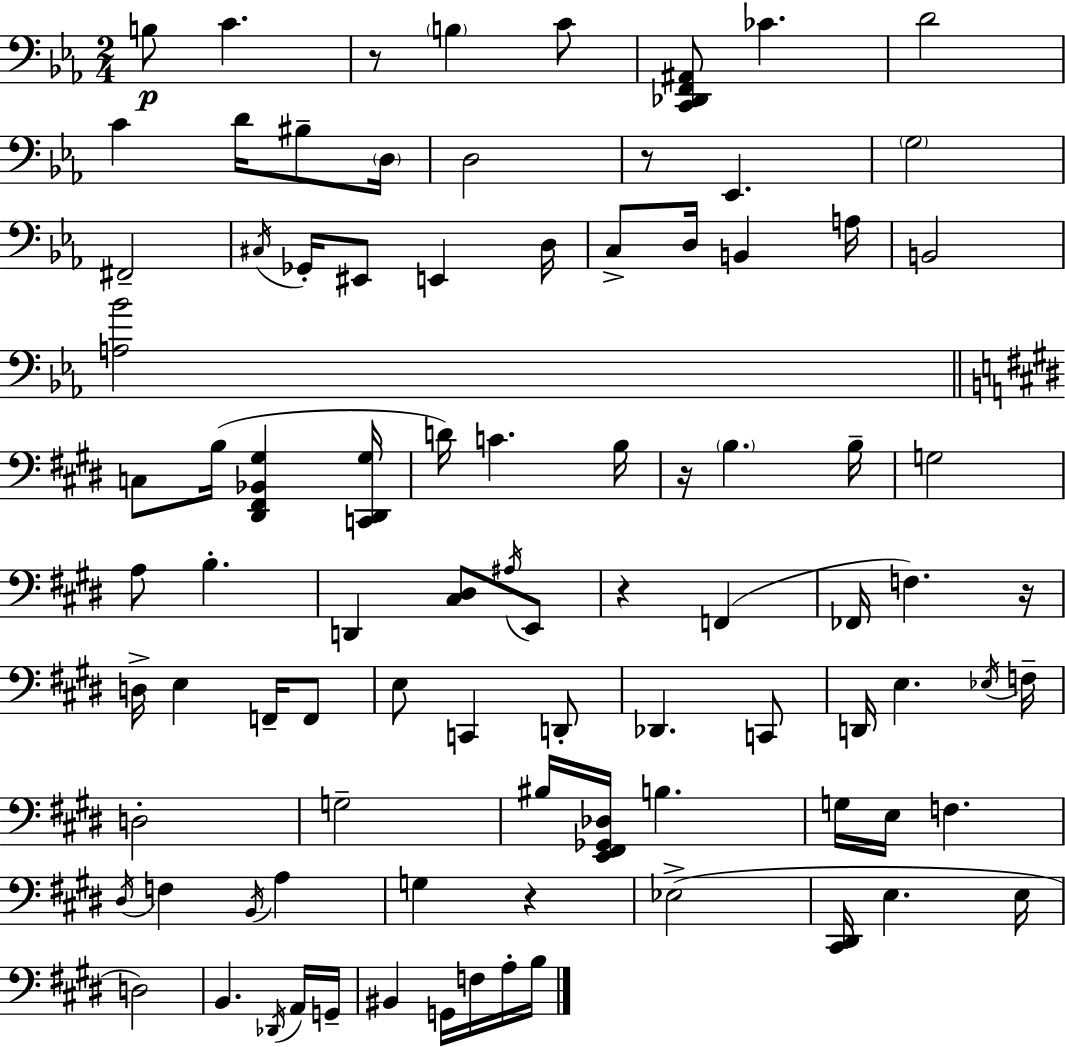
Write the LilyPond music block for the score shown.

{
  \clef bass
  \numericTimeSignature
  \time 2/4
  \key c \minor
  b8\p c'4. | r8 \parenthesize b4 c'8 | <c, des, f, ais,>8 ces'4. | d'2 | \break c'4 d'16 bis8-- \parenthesize d16 | d2 | r8 ees,4. | \parenthesize g2 | \break fis,2-- | \acciaccatura { cis16 } ges,16-. eis,8 e,4 d16 | c8-> d16 b,4 a16 | b,2 | \break <a bes'>2 | \bar "||" \break \key e \major c8 b16( <dis, fis, bes, gis>4 <c, dis, gis>16 | d'16) c'4. b16 | r16 \parenthesize b4. b16-- | g2 | \break a8 b4.-. | d,4 <cis dis>8 \acciaccatura { ais16 } e,8 | r4 f,4( | fes,16 f4.) r16 | \break d16-> e4 f,16-- f,8 | e8 c,4 d,8-. | des,4. c,8 | d,16 e4. \acciaccatura { ees16 } f16-- | \break d2-. | g2-- | bis16 <e, fis, ges, des>16 b4. | g16 e16 f4. | \break \acciaccatura { dis16 } f4 \acciaccatura { b,16 } a4 | g4 r4 | ees2->( | <cis, dis,>16 e4. e16 | \break d2) | b,4. \acciaccatura { des,16 } a,16 g,16-- | bis,4 g,16 f16 a16-. b16 | \bar "|."
}